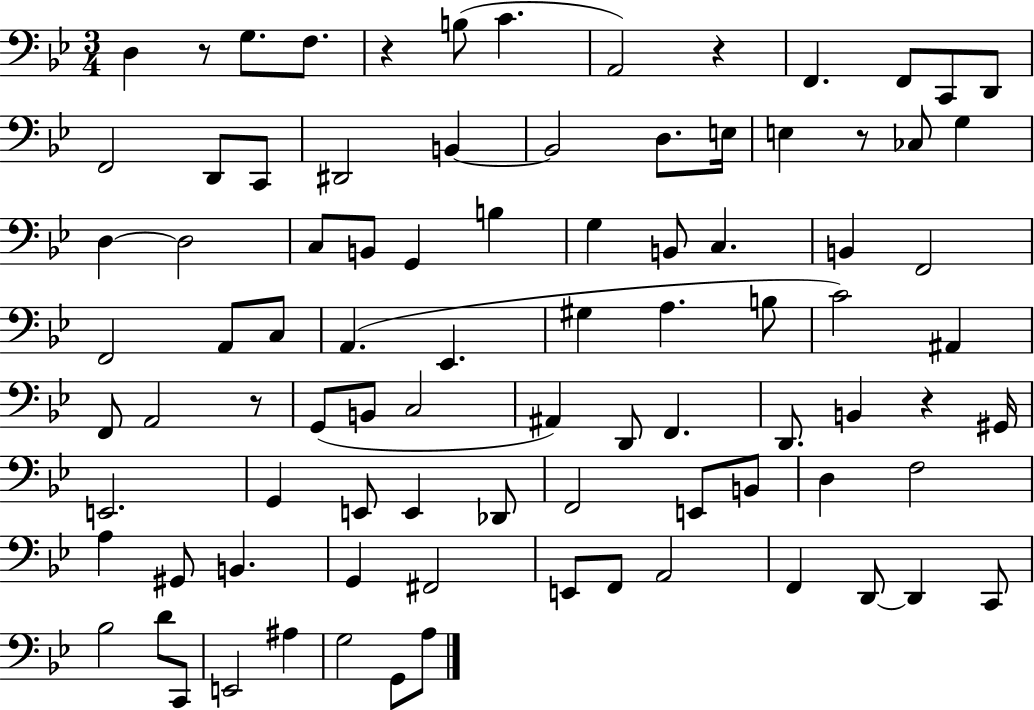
{
  \clef bass
  \numericTimeSignature
  \time 3/4
  \key bes \major
  d4 r8 g8. f8. | r4 b8( c'4. | a,2) r4 | f,4. f,8 c,8 d,8 | \break f,2 d,8 c,8 | dis,2 b,4~ | b,2 d8. e16 | e4 r8 ces8 g4 | \break d4~ d2 | c8 b,8 g,4 b4 | g4 b,8 c4. | b,4 f,2 | \break f,2 a,8 c8 | a,4.( ees,4. | gis4 a4. b8 | c'2) ais,4 | \break f,8 a,2 r8 | g,8( b,8 c2 | ais,4) d,8 f,4. | d,8. b,4 r4 gis,16 | \break e,2. | g,4 e,8 e,4 des,8 | f,2 e,8 b,8 | d4 f2 | \break a4 gis,8 b,4. | g,4 fis,2 | e,8 f,8 a,2 | f,4 d,8~ d,4 c,8 | \break bes2 d'8 c,8 | e,2 ais4 | g2 g,8 a8 | \bar "|."
}